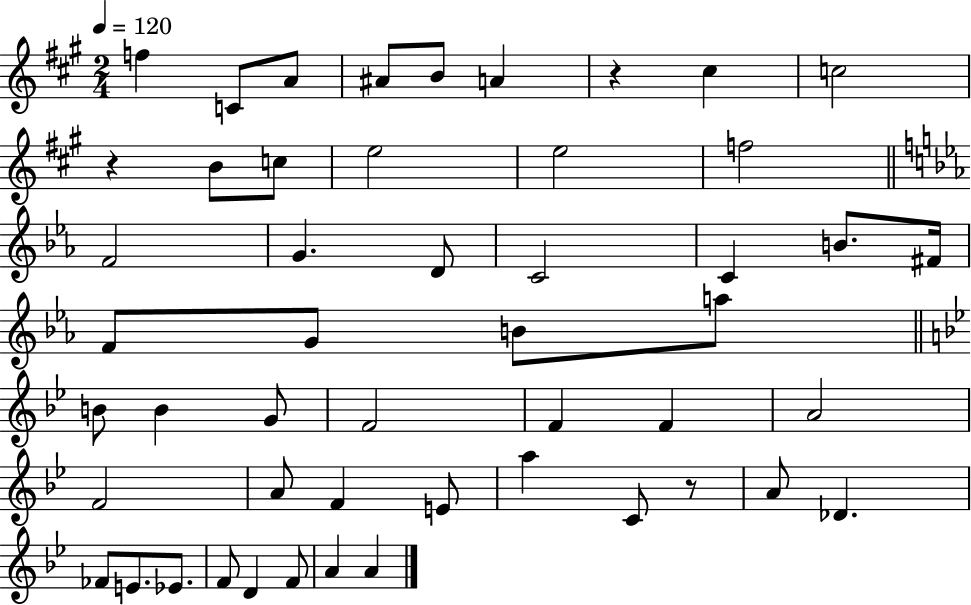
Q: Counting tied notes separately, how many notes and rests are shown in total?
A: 50